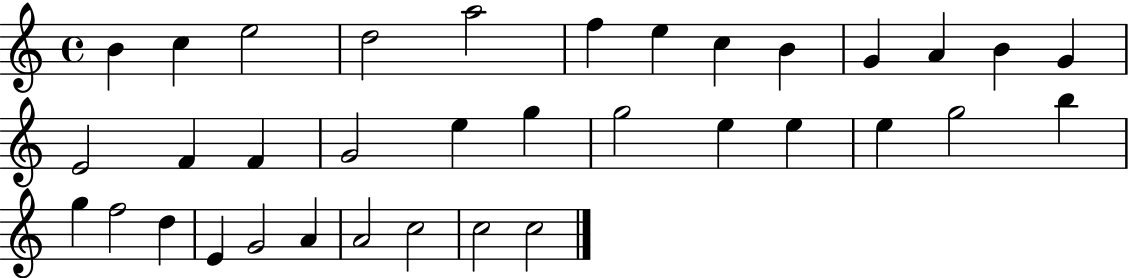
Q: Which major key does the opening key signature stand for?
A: C major